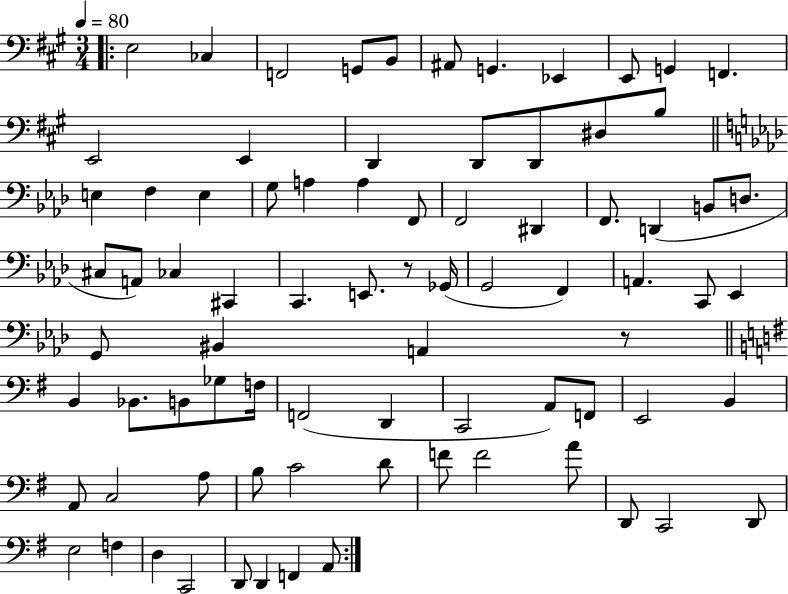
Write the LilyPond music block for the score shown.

{
  \clef bass
  \numericTimeSignature
  \time 3/4
  \key a \major
  \tempo 4 = 80
  \repeat volta 2 { \bar ".|:" e2 ces4 | f,2 g,8 b,8 | ais,8 g,4. ees,4 | e,8 g,4 f,4. | \break e,2 e,4 | d,4 d,8 d,8 dis8 b8 | \bar "||" \break \key aes \major e4 f4 e4 | g8 a4 a4 f,8 | f,2 dis,4 | f,8. d,4( b,8 d8. | \break cis8 a,8) ces4 cis,4 | c,4. e,8. r8 ges,16( | g,2 f,4) | a,4. c,8 ees,4 | \break g,8 bis,4 a,4 r8 | \bar "||" \break \key g \major b,4 bes,8. b,8 ges8 f16 | f,2( d,4 | c,2 a,8) f,8 | e,2 b,4 | \break a,8 c2 a8 | b8 c'2 d'8 | f'8 f'2 a'8 | d,8 c,2 d,8 | \break e2 f4 | d4 c,2 | d,8 d,4 f,4 a,8 | }
}